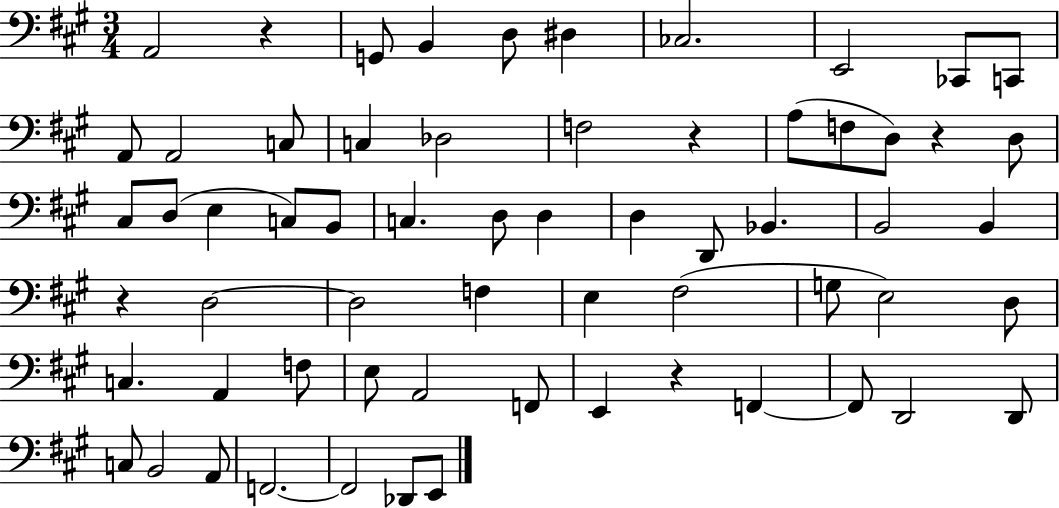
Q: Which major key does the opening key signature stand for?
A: A major